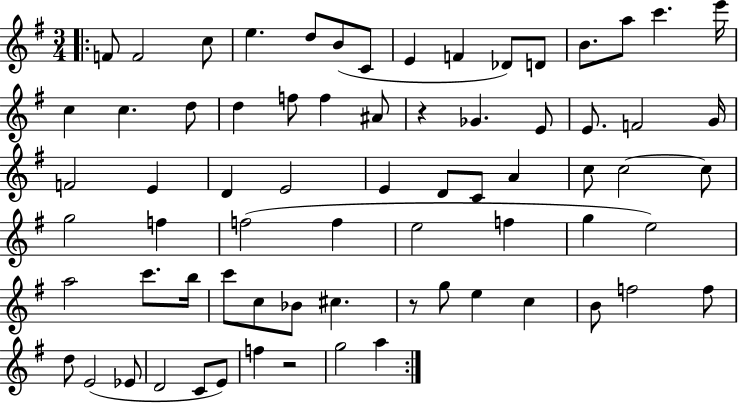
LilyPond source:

{
  \clef treble
  \numericTimeSignature
  \time 3/4
  \key g \major
  \repeat volta 2 { \bar ".|:" f'8 f'2 c''8 | e''4. d''8 b'8( c'8 | e'4 f'4 des'8) d'8 | b'8. a''8 c'''4. e'''16 | \break c''4 c''4. d''8 | d''4 f''8 f''4 ais'8 | r4 ges'4. e'8 | e'8. f'2 g'16 | \break f'2 e'4 | d'4 e'2 | e'4 d'8 c'8 a'4 | c''8 c''2~ c''8 | \break g''2 f''4 | f''2( f''4 | e''2 f''4 | g''4 e''2) | \break a''2 c'''8. b''16 | c'''8 c''8 bes'8 cis''4. | r8 g''8 e''4 c''4 | b'8 f''2 f''8 | \break d''8 e'2( ees'8 | d'2 c'8 e'8) | f''4 r2 | g''2 a''4 | \break }
}